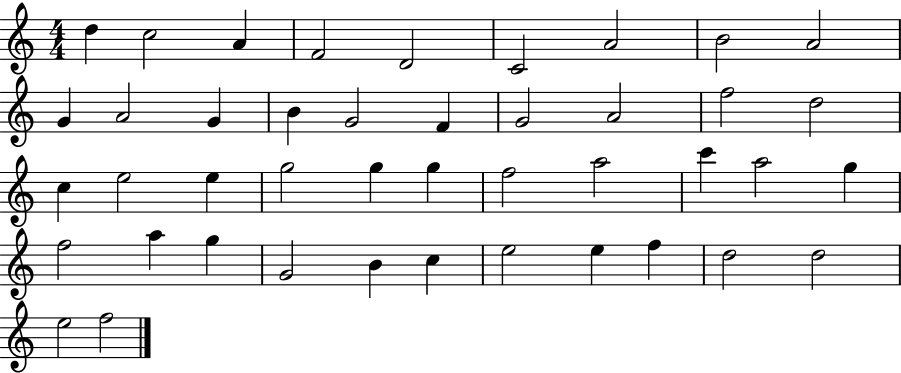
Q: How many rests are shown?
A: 0